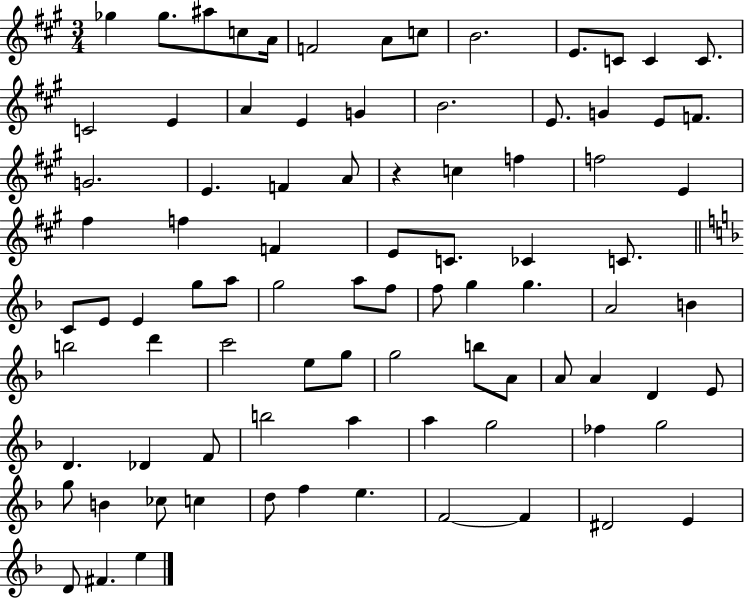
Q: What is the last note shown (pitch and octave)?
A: E5